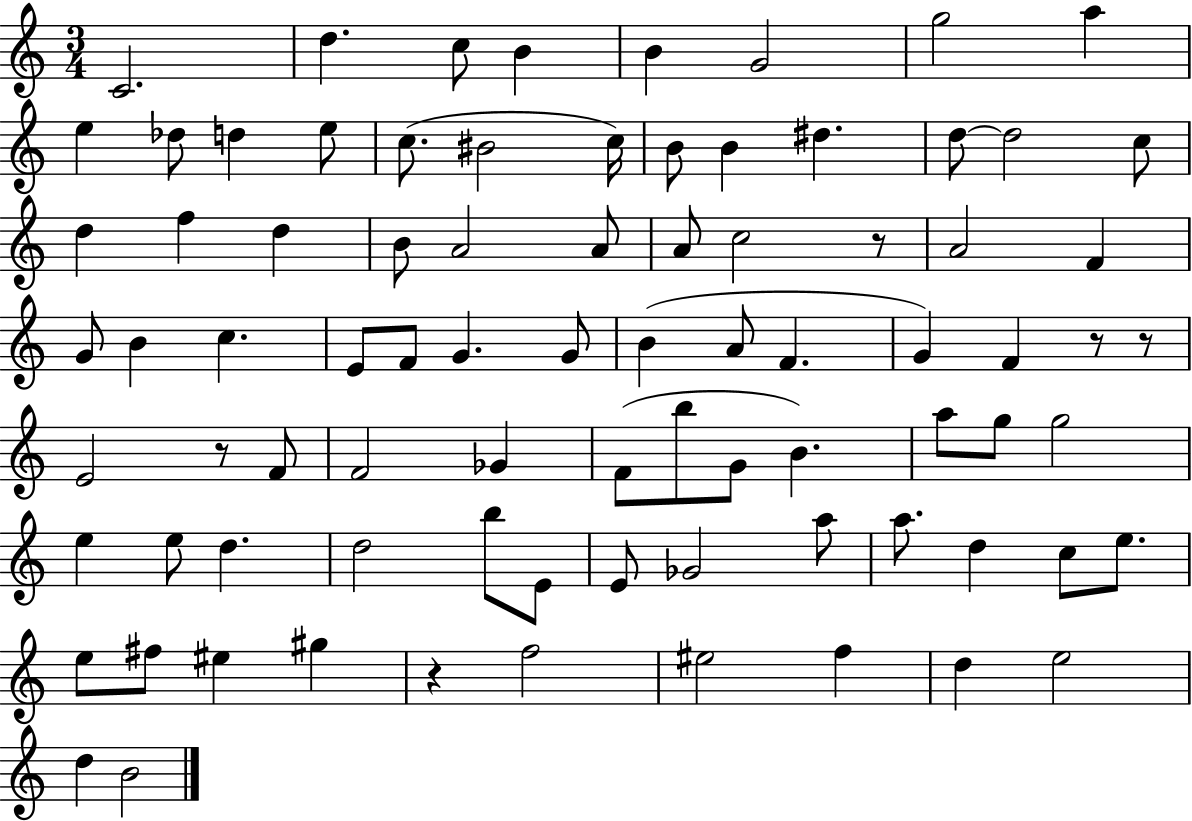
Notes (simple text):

C4/h. D5/q. C5/e B4/q B4/q G4/h G5/h A5/q E5/q Db5/e D5/q E5/e C5/e. B#4/h C5/s B4/e B4/q D#5/q. D5/e D5/h C5/e D5/q F5/q D5/q B4/e A4/h A4/e A4/e C5/h R/e A4/h F4/q G4/e B4/q C5/q. E4/e F4/e G4/q. G4/e B4/q A4/e F4/q. G4/q F4/q R/e R/e E4/h R/e F4/e F4/h Gb4/q F4/e B5/e G4/e B4/q. A5/e G5/e G5/h E5/q E5/e D5/q. D5/h B5/e E4/e E4/e Gb4/h A5/e A5/e. D5/q C5/e E5/e. E5/e F#5/e E#5/q G#5/q R/q F5/h E#5/h F5/q D5/q E5/h D5/q B4/h